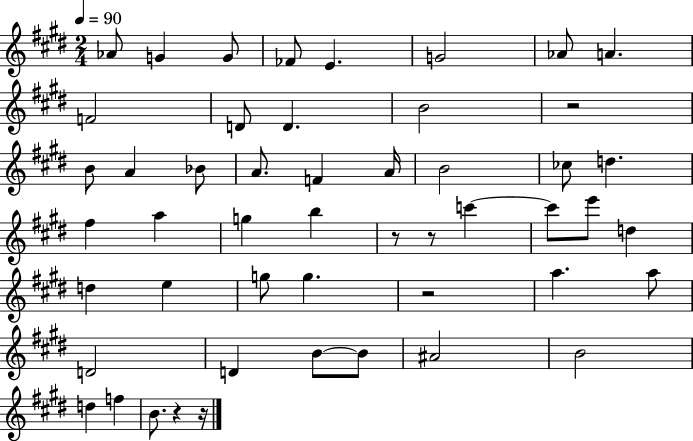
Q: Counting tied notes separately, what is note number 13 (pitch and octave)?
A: B4